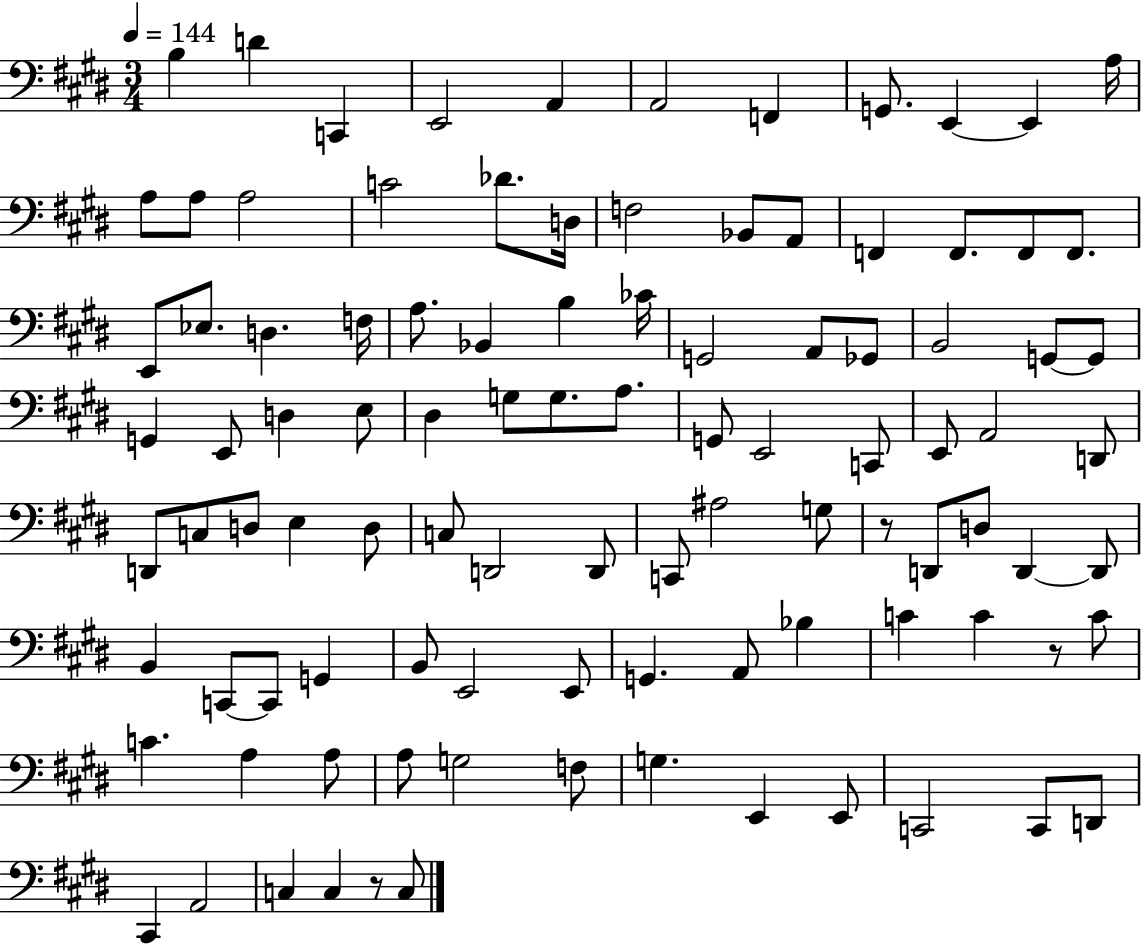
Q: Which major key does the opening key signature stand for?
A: E major